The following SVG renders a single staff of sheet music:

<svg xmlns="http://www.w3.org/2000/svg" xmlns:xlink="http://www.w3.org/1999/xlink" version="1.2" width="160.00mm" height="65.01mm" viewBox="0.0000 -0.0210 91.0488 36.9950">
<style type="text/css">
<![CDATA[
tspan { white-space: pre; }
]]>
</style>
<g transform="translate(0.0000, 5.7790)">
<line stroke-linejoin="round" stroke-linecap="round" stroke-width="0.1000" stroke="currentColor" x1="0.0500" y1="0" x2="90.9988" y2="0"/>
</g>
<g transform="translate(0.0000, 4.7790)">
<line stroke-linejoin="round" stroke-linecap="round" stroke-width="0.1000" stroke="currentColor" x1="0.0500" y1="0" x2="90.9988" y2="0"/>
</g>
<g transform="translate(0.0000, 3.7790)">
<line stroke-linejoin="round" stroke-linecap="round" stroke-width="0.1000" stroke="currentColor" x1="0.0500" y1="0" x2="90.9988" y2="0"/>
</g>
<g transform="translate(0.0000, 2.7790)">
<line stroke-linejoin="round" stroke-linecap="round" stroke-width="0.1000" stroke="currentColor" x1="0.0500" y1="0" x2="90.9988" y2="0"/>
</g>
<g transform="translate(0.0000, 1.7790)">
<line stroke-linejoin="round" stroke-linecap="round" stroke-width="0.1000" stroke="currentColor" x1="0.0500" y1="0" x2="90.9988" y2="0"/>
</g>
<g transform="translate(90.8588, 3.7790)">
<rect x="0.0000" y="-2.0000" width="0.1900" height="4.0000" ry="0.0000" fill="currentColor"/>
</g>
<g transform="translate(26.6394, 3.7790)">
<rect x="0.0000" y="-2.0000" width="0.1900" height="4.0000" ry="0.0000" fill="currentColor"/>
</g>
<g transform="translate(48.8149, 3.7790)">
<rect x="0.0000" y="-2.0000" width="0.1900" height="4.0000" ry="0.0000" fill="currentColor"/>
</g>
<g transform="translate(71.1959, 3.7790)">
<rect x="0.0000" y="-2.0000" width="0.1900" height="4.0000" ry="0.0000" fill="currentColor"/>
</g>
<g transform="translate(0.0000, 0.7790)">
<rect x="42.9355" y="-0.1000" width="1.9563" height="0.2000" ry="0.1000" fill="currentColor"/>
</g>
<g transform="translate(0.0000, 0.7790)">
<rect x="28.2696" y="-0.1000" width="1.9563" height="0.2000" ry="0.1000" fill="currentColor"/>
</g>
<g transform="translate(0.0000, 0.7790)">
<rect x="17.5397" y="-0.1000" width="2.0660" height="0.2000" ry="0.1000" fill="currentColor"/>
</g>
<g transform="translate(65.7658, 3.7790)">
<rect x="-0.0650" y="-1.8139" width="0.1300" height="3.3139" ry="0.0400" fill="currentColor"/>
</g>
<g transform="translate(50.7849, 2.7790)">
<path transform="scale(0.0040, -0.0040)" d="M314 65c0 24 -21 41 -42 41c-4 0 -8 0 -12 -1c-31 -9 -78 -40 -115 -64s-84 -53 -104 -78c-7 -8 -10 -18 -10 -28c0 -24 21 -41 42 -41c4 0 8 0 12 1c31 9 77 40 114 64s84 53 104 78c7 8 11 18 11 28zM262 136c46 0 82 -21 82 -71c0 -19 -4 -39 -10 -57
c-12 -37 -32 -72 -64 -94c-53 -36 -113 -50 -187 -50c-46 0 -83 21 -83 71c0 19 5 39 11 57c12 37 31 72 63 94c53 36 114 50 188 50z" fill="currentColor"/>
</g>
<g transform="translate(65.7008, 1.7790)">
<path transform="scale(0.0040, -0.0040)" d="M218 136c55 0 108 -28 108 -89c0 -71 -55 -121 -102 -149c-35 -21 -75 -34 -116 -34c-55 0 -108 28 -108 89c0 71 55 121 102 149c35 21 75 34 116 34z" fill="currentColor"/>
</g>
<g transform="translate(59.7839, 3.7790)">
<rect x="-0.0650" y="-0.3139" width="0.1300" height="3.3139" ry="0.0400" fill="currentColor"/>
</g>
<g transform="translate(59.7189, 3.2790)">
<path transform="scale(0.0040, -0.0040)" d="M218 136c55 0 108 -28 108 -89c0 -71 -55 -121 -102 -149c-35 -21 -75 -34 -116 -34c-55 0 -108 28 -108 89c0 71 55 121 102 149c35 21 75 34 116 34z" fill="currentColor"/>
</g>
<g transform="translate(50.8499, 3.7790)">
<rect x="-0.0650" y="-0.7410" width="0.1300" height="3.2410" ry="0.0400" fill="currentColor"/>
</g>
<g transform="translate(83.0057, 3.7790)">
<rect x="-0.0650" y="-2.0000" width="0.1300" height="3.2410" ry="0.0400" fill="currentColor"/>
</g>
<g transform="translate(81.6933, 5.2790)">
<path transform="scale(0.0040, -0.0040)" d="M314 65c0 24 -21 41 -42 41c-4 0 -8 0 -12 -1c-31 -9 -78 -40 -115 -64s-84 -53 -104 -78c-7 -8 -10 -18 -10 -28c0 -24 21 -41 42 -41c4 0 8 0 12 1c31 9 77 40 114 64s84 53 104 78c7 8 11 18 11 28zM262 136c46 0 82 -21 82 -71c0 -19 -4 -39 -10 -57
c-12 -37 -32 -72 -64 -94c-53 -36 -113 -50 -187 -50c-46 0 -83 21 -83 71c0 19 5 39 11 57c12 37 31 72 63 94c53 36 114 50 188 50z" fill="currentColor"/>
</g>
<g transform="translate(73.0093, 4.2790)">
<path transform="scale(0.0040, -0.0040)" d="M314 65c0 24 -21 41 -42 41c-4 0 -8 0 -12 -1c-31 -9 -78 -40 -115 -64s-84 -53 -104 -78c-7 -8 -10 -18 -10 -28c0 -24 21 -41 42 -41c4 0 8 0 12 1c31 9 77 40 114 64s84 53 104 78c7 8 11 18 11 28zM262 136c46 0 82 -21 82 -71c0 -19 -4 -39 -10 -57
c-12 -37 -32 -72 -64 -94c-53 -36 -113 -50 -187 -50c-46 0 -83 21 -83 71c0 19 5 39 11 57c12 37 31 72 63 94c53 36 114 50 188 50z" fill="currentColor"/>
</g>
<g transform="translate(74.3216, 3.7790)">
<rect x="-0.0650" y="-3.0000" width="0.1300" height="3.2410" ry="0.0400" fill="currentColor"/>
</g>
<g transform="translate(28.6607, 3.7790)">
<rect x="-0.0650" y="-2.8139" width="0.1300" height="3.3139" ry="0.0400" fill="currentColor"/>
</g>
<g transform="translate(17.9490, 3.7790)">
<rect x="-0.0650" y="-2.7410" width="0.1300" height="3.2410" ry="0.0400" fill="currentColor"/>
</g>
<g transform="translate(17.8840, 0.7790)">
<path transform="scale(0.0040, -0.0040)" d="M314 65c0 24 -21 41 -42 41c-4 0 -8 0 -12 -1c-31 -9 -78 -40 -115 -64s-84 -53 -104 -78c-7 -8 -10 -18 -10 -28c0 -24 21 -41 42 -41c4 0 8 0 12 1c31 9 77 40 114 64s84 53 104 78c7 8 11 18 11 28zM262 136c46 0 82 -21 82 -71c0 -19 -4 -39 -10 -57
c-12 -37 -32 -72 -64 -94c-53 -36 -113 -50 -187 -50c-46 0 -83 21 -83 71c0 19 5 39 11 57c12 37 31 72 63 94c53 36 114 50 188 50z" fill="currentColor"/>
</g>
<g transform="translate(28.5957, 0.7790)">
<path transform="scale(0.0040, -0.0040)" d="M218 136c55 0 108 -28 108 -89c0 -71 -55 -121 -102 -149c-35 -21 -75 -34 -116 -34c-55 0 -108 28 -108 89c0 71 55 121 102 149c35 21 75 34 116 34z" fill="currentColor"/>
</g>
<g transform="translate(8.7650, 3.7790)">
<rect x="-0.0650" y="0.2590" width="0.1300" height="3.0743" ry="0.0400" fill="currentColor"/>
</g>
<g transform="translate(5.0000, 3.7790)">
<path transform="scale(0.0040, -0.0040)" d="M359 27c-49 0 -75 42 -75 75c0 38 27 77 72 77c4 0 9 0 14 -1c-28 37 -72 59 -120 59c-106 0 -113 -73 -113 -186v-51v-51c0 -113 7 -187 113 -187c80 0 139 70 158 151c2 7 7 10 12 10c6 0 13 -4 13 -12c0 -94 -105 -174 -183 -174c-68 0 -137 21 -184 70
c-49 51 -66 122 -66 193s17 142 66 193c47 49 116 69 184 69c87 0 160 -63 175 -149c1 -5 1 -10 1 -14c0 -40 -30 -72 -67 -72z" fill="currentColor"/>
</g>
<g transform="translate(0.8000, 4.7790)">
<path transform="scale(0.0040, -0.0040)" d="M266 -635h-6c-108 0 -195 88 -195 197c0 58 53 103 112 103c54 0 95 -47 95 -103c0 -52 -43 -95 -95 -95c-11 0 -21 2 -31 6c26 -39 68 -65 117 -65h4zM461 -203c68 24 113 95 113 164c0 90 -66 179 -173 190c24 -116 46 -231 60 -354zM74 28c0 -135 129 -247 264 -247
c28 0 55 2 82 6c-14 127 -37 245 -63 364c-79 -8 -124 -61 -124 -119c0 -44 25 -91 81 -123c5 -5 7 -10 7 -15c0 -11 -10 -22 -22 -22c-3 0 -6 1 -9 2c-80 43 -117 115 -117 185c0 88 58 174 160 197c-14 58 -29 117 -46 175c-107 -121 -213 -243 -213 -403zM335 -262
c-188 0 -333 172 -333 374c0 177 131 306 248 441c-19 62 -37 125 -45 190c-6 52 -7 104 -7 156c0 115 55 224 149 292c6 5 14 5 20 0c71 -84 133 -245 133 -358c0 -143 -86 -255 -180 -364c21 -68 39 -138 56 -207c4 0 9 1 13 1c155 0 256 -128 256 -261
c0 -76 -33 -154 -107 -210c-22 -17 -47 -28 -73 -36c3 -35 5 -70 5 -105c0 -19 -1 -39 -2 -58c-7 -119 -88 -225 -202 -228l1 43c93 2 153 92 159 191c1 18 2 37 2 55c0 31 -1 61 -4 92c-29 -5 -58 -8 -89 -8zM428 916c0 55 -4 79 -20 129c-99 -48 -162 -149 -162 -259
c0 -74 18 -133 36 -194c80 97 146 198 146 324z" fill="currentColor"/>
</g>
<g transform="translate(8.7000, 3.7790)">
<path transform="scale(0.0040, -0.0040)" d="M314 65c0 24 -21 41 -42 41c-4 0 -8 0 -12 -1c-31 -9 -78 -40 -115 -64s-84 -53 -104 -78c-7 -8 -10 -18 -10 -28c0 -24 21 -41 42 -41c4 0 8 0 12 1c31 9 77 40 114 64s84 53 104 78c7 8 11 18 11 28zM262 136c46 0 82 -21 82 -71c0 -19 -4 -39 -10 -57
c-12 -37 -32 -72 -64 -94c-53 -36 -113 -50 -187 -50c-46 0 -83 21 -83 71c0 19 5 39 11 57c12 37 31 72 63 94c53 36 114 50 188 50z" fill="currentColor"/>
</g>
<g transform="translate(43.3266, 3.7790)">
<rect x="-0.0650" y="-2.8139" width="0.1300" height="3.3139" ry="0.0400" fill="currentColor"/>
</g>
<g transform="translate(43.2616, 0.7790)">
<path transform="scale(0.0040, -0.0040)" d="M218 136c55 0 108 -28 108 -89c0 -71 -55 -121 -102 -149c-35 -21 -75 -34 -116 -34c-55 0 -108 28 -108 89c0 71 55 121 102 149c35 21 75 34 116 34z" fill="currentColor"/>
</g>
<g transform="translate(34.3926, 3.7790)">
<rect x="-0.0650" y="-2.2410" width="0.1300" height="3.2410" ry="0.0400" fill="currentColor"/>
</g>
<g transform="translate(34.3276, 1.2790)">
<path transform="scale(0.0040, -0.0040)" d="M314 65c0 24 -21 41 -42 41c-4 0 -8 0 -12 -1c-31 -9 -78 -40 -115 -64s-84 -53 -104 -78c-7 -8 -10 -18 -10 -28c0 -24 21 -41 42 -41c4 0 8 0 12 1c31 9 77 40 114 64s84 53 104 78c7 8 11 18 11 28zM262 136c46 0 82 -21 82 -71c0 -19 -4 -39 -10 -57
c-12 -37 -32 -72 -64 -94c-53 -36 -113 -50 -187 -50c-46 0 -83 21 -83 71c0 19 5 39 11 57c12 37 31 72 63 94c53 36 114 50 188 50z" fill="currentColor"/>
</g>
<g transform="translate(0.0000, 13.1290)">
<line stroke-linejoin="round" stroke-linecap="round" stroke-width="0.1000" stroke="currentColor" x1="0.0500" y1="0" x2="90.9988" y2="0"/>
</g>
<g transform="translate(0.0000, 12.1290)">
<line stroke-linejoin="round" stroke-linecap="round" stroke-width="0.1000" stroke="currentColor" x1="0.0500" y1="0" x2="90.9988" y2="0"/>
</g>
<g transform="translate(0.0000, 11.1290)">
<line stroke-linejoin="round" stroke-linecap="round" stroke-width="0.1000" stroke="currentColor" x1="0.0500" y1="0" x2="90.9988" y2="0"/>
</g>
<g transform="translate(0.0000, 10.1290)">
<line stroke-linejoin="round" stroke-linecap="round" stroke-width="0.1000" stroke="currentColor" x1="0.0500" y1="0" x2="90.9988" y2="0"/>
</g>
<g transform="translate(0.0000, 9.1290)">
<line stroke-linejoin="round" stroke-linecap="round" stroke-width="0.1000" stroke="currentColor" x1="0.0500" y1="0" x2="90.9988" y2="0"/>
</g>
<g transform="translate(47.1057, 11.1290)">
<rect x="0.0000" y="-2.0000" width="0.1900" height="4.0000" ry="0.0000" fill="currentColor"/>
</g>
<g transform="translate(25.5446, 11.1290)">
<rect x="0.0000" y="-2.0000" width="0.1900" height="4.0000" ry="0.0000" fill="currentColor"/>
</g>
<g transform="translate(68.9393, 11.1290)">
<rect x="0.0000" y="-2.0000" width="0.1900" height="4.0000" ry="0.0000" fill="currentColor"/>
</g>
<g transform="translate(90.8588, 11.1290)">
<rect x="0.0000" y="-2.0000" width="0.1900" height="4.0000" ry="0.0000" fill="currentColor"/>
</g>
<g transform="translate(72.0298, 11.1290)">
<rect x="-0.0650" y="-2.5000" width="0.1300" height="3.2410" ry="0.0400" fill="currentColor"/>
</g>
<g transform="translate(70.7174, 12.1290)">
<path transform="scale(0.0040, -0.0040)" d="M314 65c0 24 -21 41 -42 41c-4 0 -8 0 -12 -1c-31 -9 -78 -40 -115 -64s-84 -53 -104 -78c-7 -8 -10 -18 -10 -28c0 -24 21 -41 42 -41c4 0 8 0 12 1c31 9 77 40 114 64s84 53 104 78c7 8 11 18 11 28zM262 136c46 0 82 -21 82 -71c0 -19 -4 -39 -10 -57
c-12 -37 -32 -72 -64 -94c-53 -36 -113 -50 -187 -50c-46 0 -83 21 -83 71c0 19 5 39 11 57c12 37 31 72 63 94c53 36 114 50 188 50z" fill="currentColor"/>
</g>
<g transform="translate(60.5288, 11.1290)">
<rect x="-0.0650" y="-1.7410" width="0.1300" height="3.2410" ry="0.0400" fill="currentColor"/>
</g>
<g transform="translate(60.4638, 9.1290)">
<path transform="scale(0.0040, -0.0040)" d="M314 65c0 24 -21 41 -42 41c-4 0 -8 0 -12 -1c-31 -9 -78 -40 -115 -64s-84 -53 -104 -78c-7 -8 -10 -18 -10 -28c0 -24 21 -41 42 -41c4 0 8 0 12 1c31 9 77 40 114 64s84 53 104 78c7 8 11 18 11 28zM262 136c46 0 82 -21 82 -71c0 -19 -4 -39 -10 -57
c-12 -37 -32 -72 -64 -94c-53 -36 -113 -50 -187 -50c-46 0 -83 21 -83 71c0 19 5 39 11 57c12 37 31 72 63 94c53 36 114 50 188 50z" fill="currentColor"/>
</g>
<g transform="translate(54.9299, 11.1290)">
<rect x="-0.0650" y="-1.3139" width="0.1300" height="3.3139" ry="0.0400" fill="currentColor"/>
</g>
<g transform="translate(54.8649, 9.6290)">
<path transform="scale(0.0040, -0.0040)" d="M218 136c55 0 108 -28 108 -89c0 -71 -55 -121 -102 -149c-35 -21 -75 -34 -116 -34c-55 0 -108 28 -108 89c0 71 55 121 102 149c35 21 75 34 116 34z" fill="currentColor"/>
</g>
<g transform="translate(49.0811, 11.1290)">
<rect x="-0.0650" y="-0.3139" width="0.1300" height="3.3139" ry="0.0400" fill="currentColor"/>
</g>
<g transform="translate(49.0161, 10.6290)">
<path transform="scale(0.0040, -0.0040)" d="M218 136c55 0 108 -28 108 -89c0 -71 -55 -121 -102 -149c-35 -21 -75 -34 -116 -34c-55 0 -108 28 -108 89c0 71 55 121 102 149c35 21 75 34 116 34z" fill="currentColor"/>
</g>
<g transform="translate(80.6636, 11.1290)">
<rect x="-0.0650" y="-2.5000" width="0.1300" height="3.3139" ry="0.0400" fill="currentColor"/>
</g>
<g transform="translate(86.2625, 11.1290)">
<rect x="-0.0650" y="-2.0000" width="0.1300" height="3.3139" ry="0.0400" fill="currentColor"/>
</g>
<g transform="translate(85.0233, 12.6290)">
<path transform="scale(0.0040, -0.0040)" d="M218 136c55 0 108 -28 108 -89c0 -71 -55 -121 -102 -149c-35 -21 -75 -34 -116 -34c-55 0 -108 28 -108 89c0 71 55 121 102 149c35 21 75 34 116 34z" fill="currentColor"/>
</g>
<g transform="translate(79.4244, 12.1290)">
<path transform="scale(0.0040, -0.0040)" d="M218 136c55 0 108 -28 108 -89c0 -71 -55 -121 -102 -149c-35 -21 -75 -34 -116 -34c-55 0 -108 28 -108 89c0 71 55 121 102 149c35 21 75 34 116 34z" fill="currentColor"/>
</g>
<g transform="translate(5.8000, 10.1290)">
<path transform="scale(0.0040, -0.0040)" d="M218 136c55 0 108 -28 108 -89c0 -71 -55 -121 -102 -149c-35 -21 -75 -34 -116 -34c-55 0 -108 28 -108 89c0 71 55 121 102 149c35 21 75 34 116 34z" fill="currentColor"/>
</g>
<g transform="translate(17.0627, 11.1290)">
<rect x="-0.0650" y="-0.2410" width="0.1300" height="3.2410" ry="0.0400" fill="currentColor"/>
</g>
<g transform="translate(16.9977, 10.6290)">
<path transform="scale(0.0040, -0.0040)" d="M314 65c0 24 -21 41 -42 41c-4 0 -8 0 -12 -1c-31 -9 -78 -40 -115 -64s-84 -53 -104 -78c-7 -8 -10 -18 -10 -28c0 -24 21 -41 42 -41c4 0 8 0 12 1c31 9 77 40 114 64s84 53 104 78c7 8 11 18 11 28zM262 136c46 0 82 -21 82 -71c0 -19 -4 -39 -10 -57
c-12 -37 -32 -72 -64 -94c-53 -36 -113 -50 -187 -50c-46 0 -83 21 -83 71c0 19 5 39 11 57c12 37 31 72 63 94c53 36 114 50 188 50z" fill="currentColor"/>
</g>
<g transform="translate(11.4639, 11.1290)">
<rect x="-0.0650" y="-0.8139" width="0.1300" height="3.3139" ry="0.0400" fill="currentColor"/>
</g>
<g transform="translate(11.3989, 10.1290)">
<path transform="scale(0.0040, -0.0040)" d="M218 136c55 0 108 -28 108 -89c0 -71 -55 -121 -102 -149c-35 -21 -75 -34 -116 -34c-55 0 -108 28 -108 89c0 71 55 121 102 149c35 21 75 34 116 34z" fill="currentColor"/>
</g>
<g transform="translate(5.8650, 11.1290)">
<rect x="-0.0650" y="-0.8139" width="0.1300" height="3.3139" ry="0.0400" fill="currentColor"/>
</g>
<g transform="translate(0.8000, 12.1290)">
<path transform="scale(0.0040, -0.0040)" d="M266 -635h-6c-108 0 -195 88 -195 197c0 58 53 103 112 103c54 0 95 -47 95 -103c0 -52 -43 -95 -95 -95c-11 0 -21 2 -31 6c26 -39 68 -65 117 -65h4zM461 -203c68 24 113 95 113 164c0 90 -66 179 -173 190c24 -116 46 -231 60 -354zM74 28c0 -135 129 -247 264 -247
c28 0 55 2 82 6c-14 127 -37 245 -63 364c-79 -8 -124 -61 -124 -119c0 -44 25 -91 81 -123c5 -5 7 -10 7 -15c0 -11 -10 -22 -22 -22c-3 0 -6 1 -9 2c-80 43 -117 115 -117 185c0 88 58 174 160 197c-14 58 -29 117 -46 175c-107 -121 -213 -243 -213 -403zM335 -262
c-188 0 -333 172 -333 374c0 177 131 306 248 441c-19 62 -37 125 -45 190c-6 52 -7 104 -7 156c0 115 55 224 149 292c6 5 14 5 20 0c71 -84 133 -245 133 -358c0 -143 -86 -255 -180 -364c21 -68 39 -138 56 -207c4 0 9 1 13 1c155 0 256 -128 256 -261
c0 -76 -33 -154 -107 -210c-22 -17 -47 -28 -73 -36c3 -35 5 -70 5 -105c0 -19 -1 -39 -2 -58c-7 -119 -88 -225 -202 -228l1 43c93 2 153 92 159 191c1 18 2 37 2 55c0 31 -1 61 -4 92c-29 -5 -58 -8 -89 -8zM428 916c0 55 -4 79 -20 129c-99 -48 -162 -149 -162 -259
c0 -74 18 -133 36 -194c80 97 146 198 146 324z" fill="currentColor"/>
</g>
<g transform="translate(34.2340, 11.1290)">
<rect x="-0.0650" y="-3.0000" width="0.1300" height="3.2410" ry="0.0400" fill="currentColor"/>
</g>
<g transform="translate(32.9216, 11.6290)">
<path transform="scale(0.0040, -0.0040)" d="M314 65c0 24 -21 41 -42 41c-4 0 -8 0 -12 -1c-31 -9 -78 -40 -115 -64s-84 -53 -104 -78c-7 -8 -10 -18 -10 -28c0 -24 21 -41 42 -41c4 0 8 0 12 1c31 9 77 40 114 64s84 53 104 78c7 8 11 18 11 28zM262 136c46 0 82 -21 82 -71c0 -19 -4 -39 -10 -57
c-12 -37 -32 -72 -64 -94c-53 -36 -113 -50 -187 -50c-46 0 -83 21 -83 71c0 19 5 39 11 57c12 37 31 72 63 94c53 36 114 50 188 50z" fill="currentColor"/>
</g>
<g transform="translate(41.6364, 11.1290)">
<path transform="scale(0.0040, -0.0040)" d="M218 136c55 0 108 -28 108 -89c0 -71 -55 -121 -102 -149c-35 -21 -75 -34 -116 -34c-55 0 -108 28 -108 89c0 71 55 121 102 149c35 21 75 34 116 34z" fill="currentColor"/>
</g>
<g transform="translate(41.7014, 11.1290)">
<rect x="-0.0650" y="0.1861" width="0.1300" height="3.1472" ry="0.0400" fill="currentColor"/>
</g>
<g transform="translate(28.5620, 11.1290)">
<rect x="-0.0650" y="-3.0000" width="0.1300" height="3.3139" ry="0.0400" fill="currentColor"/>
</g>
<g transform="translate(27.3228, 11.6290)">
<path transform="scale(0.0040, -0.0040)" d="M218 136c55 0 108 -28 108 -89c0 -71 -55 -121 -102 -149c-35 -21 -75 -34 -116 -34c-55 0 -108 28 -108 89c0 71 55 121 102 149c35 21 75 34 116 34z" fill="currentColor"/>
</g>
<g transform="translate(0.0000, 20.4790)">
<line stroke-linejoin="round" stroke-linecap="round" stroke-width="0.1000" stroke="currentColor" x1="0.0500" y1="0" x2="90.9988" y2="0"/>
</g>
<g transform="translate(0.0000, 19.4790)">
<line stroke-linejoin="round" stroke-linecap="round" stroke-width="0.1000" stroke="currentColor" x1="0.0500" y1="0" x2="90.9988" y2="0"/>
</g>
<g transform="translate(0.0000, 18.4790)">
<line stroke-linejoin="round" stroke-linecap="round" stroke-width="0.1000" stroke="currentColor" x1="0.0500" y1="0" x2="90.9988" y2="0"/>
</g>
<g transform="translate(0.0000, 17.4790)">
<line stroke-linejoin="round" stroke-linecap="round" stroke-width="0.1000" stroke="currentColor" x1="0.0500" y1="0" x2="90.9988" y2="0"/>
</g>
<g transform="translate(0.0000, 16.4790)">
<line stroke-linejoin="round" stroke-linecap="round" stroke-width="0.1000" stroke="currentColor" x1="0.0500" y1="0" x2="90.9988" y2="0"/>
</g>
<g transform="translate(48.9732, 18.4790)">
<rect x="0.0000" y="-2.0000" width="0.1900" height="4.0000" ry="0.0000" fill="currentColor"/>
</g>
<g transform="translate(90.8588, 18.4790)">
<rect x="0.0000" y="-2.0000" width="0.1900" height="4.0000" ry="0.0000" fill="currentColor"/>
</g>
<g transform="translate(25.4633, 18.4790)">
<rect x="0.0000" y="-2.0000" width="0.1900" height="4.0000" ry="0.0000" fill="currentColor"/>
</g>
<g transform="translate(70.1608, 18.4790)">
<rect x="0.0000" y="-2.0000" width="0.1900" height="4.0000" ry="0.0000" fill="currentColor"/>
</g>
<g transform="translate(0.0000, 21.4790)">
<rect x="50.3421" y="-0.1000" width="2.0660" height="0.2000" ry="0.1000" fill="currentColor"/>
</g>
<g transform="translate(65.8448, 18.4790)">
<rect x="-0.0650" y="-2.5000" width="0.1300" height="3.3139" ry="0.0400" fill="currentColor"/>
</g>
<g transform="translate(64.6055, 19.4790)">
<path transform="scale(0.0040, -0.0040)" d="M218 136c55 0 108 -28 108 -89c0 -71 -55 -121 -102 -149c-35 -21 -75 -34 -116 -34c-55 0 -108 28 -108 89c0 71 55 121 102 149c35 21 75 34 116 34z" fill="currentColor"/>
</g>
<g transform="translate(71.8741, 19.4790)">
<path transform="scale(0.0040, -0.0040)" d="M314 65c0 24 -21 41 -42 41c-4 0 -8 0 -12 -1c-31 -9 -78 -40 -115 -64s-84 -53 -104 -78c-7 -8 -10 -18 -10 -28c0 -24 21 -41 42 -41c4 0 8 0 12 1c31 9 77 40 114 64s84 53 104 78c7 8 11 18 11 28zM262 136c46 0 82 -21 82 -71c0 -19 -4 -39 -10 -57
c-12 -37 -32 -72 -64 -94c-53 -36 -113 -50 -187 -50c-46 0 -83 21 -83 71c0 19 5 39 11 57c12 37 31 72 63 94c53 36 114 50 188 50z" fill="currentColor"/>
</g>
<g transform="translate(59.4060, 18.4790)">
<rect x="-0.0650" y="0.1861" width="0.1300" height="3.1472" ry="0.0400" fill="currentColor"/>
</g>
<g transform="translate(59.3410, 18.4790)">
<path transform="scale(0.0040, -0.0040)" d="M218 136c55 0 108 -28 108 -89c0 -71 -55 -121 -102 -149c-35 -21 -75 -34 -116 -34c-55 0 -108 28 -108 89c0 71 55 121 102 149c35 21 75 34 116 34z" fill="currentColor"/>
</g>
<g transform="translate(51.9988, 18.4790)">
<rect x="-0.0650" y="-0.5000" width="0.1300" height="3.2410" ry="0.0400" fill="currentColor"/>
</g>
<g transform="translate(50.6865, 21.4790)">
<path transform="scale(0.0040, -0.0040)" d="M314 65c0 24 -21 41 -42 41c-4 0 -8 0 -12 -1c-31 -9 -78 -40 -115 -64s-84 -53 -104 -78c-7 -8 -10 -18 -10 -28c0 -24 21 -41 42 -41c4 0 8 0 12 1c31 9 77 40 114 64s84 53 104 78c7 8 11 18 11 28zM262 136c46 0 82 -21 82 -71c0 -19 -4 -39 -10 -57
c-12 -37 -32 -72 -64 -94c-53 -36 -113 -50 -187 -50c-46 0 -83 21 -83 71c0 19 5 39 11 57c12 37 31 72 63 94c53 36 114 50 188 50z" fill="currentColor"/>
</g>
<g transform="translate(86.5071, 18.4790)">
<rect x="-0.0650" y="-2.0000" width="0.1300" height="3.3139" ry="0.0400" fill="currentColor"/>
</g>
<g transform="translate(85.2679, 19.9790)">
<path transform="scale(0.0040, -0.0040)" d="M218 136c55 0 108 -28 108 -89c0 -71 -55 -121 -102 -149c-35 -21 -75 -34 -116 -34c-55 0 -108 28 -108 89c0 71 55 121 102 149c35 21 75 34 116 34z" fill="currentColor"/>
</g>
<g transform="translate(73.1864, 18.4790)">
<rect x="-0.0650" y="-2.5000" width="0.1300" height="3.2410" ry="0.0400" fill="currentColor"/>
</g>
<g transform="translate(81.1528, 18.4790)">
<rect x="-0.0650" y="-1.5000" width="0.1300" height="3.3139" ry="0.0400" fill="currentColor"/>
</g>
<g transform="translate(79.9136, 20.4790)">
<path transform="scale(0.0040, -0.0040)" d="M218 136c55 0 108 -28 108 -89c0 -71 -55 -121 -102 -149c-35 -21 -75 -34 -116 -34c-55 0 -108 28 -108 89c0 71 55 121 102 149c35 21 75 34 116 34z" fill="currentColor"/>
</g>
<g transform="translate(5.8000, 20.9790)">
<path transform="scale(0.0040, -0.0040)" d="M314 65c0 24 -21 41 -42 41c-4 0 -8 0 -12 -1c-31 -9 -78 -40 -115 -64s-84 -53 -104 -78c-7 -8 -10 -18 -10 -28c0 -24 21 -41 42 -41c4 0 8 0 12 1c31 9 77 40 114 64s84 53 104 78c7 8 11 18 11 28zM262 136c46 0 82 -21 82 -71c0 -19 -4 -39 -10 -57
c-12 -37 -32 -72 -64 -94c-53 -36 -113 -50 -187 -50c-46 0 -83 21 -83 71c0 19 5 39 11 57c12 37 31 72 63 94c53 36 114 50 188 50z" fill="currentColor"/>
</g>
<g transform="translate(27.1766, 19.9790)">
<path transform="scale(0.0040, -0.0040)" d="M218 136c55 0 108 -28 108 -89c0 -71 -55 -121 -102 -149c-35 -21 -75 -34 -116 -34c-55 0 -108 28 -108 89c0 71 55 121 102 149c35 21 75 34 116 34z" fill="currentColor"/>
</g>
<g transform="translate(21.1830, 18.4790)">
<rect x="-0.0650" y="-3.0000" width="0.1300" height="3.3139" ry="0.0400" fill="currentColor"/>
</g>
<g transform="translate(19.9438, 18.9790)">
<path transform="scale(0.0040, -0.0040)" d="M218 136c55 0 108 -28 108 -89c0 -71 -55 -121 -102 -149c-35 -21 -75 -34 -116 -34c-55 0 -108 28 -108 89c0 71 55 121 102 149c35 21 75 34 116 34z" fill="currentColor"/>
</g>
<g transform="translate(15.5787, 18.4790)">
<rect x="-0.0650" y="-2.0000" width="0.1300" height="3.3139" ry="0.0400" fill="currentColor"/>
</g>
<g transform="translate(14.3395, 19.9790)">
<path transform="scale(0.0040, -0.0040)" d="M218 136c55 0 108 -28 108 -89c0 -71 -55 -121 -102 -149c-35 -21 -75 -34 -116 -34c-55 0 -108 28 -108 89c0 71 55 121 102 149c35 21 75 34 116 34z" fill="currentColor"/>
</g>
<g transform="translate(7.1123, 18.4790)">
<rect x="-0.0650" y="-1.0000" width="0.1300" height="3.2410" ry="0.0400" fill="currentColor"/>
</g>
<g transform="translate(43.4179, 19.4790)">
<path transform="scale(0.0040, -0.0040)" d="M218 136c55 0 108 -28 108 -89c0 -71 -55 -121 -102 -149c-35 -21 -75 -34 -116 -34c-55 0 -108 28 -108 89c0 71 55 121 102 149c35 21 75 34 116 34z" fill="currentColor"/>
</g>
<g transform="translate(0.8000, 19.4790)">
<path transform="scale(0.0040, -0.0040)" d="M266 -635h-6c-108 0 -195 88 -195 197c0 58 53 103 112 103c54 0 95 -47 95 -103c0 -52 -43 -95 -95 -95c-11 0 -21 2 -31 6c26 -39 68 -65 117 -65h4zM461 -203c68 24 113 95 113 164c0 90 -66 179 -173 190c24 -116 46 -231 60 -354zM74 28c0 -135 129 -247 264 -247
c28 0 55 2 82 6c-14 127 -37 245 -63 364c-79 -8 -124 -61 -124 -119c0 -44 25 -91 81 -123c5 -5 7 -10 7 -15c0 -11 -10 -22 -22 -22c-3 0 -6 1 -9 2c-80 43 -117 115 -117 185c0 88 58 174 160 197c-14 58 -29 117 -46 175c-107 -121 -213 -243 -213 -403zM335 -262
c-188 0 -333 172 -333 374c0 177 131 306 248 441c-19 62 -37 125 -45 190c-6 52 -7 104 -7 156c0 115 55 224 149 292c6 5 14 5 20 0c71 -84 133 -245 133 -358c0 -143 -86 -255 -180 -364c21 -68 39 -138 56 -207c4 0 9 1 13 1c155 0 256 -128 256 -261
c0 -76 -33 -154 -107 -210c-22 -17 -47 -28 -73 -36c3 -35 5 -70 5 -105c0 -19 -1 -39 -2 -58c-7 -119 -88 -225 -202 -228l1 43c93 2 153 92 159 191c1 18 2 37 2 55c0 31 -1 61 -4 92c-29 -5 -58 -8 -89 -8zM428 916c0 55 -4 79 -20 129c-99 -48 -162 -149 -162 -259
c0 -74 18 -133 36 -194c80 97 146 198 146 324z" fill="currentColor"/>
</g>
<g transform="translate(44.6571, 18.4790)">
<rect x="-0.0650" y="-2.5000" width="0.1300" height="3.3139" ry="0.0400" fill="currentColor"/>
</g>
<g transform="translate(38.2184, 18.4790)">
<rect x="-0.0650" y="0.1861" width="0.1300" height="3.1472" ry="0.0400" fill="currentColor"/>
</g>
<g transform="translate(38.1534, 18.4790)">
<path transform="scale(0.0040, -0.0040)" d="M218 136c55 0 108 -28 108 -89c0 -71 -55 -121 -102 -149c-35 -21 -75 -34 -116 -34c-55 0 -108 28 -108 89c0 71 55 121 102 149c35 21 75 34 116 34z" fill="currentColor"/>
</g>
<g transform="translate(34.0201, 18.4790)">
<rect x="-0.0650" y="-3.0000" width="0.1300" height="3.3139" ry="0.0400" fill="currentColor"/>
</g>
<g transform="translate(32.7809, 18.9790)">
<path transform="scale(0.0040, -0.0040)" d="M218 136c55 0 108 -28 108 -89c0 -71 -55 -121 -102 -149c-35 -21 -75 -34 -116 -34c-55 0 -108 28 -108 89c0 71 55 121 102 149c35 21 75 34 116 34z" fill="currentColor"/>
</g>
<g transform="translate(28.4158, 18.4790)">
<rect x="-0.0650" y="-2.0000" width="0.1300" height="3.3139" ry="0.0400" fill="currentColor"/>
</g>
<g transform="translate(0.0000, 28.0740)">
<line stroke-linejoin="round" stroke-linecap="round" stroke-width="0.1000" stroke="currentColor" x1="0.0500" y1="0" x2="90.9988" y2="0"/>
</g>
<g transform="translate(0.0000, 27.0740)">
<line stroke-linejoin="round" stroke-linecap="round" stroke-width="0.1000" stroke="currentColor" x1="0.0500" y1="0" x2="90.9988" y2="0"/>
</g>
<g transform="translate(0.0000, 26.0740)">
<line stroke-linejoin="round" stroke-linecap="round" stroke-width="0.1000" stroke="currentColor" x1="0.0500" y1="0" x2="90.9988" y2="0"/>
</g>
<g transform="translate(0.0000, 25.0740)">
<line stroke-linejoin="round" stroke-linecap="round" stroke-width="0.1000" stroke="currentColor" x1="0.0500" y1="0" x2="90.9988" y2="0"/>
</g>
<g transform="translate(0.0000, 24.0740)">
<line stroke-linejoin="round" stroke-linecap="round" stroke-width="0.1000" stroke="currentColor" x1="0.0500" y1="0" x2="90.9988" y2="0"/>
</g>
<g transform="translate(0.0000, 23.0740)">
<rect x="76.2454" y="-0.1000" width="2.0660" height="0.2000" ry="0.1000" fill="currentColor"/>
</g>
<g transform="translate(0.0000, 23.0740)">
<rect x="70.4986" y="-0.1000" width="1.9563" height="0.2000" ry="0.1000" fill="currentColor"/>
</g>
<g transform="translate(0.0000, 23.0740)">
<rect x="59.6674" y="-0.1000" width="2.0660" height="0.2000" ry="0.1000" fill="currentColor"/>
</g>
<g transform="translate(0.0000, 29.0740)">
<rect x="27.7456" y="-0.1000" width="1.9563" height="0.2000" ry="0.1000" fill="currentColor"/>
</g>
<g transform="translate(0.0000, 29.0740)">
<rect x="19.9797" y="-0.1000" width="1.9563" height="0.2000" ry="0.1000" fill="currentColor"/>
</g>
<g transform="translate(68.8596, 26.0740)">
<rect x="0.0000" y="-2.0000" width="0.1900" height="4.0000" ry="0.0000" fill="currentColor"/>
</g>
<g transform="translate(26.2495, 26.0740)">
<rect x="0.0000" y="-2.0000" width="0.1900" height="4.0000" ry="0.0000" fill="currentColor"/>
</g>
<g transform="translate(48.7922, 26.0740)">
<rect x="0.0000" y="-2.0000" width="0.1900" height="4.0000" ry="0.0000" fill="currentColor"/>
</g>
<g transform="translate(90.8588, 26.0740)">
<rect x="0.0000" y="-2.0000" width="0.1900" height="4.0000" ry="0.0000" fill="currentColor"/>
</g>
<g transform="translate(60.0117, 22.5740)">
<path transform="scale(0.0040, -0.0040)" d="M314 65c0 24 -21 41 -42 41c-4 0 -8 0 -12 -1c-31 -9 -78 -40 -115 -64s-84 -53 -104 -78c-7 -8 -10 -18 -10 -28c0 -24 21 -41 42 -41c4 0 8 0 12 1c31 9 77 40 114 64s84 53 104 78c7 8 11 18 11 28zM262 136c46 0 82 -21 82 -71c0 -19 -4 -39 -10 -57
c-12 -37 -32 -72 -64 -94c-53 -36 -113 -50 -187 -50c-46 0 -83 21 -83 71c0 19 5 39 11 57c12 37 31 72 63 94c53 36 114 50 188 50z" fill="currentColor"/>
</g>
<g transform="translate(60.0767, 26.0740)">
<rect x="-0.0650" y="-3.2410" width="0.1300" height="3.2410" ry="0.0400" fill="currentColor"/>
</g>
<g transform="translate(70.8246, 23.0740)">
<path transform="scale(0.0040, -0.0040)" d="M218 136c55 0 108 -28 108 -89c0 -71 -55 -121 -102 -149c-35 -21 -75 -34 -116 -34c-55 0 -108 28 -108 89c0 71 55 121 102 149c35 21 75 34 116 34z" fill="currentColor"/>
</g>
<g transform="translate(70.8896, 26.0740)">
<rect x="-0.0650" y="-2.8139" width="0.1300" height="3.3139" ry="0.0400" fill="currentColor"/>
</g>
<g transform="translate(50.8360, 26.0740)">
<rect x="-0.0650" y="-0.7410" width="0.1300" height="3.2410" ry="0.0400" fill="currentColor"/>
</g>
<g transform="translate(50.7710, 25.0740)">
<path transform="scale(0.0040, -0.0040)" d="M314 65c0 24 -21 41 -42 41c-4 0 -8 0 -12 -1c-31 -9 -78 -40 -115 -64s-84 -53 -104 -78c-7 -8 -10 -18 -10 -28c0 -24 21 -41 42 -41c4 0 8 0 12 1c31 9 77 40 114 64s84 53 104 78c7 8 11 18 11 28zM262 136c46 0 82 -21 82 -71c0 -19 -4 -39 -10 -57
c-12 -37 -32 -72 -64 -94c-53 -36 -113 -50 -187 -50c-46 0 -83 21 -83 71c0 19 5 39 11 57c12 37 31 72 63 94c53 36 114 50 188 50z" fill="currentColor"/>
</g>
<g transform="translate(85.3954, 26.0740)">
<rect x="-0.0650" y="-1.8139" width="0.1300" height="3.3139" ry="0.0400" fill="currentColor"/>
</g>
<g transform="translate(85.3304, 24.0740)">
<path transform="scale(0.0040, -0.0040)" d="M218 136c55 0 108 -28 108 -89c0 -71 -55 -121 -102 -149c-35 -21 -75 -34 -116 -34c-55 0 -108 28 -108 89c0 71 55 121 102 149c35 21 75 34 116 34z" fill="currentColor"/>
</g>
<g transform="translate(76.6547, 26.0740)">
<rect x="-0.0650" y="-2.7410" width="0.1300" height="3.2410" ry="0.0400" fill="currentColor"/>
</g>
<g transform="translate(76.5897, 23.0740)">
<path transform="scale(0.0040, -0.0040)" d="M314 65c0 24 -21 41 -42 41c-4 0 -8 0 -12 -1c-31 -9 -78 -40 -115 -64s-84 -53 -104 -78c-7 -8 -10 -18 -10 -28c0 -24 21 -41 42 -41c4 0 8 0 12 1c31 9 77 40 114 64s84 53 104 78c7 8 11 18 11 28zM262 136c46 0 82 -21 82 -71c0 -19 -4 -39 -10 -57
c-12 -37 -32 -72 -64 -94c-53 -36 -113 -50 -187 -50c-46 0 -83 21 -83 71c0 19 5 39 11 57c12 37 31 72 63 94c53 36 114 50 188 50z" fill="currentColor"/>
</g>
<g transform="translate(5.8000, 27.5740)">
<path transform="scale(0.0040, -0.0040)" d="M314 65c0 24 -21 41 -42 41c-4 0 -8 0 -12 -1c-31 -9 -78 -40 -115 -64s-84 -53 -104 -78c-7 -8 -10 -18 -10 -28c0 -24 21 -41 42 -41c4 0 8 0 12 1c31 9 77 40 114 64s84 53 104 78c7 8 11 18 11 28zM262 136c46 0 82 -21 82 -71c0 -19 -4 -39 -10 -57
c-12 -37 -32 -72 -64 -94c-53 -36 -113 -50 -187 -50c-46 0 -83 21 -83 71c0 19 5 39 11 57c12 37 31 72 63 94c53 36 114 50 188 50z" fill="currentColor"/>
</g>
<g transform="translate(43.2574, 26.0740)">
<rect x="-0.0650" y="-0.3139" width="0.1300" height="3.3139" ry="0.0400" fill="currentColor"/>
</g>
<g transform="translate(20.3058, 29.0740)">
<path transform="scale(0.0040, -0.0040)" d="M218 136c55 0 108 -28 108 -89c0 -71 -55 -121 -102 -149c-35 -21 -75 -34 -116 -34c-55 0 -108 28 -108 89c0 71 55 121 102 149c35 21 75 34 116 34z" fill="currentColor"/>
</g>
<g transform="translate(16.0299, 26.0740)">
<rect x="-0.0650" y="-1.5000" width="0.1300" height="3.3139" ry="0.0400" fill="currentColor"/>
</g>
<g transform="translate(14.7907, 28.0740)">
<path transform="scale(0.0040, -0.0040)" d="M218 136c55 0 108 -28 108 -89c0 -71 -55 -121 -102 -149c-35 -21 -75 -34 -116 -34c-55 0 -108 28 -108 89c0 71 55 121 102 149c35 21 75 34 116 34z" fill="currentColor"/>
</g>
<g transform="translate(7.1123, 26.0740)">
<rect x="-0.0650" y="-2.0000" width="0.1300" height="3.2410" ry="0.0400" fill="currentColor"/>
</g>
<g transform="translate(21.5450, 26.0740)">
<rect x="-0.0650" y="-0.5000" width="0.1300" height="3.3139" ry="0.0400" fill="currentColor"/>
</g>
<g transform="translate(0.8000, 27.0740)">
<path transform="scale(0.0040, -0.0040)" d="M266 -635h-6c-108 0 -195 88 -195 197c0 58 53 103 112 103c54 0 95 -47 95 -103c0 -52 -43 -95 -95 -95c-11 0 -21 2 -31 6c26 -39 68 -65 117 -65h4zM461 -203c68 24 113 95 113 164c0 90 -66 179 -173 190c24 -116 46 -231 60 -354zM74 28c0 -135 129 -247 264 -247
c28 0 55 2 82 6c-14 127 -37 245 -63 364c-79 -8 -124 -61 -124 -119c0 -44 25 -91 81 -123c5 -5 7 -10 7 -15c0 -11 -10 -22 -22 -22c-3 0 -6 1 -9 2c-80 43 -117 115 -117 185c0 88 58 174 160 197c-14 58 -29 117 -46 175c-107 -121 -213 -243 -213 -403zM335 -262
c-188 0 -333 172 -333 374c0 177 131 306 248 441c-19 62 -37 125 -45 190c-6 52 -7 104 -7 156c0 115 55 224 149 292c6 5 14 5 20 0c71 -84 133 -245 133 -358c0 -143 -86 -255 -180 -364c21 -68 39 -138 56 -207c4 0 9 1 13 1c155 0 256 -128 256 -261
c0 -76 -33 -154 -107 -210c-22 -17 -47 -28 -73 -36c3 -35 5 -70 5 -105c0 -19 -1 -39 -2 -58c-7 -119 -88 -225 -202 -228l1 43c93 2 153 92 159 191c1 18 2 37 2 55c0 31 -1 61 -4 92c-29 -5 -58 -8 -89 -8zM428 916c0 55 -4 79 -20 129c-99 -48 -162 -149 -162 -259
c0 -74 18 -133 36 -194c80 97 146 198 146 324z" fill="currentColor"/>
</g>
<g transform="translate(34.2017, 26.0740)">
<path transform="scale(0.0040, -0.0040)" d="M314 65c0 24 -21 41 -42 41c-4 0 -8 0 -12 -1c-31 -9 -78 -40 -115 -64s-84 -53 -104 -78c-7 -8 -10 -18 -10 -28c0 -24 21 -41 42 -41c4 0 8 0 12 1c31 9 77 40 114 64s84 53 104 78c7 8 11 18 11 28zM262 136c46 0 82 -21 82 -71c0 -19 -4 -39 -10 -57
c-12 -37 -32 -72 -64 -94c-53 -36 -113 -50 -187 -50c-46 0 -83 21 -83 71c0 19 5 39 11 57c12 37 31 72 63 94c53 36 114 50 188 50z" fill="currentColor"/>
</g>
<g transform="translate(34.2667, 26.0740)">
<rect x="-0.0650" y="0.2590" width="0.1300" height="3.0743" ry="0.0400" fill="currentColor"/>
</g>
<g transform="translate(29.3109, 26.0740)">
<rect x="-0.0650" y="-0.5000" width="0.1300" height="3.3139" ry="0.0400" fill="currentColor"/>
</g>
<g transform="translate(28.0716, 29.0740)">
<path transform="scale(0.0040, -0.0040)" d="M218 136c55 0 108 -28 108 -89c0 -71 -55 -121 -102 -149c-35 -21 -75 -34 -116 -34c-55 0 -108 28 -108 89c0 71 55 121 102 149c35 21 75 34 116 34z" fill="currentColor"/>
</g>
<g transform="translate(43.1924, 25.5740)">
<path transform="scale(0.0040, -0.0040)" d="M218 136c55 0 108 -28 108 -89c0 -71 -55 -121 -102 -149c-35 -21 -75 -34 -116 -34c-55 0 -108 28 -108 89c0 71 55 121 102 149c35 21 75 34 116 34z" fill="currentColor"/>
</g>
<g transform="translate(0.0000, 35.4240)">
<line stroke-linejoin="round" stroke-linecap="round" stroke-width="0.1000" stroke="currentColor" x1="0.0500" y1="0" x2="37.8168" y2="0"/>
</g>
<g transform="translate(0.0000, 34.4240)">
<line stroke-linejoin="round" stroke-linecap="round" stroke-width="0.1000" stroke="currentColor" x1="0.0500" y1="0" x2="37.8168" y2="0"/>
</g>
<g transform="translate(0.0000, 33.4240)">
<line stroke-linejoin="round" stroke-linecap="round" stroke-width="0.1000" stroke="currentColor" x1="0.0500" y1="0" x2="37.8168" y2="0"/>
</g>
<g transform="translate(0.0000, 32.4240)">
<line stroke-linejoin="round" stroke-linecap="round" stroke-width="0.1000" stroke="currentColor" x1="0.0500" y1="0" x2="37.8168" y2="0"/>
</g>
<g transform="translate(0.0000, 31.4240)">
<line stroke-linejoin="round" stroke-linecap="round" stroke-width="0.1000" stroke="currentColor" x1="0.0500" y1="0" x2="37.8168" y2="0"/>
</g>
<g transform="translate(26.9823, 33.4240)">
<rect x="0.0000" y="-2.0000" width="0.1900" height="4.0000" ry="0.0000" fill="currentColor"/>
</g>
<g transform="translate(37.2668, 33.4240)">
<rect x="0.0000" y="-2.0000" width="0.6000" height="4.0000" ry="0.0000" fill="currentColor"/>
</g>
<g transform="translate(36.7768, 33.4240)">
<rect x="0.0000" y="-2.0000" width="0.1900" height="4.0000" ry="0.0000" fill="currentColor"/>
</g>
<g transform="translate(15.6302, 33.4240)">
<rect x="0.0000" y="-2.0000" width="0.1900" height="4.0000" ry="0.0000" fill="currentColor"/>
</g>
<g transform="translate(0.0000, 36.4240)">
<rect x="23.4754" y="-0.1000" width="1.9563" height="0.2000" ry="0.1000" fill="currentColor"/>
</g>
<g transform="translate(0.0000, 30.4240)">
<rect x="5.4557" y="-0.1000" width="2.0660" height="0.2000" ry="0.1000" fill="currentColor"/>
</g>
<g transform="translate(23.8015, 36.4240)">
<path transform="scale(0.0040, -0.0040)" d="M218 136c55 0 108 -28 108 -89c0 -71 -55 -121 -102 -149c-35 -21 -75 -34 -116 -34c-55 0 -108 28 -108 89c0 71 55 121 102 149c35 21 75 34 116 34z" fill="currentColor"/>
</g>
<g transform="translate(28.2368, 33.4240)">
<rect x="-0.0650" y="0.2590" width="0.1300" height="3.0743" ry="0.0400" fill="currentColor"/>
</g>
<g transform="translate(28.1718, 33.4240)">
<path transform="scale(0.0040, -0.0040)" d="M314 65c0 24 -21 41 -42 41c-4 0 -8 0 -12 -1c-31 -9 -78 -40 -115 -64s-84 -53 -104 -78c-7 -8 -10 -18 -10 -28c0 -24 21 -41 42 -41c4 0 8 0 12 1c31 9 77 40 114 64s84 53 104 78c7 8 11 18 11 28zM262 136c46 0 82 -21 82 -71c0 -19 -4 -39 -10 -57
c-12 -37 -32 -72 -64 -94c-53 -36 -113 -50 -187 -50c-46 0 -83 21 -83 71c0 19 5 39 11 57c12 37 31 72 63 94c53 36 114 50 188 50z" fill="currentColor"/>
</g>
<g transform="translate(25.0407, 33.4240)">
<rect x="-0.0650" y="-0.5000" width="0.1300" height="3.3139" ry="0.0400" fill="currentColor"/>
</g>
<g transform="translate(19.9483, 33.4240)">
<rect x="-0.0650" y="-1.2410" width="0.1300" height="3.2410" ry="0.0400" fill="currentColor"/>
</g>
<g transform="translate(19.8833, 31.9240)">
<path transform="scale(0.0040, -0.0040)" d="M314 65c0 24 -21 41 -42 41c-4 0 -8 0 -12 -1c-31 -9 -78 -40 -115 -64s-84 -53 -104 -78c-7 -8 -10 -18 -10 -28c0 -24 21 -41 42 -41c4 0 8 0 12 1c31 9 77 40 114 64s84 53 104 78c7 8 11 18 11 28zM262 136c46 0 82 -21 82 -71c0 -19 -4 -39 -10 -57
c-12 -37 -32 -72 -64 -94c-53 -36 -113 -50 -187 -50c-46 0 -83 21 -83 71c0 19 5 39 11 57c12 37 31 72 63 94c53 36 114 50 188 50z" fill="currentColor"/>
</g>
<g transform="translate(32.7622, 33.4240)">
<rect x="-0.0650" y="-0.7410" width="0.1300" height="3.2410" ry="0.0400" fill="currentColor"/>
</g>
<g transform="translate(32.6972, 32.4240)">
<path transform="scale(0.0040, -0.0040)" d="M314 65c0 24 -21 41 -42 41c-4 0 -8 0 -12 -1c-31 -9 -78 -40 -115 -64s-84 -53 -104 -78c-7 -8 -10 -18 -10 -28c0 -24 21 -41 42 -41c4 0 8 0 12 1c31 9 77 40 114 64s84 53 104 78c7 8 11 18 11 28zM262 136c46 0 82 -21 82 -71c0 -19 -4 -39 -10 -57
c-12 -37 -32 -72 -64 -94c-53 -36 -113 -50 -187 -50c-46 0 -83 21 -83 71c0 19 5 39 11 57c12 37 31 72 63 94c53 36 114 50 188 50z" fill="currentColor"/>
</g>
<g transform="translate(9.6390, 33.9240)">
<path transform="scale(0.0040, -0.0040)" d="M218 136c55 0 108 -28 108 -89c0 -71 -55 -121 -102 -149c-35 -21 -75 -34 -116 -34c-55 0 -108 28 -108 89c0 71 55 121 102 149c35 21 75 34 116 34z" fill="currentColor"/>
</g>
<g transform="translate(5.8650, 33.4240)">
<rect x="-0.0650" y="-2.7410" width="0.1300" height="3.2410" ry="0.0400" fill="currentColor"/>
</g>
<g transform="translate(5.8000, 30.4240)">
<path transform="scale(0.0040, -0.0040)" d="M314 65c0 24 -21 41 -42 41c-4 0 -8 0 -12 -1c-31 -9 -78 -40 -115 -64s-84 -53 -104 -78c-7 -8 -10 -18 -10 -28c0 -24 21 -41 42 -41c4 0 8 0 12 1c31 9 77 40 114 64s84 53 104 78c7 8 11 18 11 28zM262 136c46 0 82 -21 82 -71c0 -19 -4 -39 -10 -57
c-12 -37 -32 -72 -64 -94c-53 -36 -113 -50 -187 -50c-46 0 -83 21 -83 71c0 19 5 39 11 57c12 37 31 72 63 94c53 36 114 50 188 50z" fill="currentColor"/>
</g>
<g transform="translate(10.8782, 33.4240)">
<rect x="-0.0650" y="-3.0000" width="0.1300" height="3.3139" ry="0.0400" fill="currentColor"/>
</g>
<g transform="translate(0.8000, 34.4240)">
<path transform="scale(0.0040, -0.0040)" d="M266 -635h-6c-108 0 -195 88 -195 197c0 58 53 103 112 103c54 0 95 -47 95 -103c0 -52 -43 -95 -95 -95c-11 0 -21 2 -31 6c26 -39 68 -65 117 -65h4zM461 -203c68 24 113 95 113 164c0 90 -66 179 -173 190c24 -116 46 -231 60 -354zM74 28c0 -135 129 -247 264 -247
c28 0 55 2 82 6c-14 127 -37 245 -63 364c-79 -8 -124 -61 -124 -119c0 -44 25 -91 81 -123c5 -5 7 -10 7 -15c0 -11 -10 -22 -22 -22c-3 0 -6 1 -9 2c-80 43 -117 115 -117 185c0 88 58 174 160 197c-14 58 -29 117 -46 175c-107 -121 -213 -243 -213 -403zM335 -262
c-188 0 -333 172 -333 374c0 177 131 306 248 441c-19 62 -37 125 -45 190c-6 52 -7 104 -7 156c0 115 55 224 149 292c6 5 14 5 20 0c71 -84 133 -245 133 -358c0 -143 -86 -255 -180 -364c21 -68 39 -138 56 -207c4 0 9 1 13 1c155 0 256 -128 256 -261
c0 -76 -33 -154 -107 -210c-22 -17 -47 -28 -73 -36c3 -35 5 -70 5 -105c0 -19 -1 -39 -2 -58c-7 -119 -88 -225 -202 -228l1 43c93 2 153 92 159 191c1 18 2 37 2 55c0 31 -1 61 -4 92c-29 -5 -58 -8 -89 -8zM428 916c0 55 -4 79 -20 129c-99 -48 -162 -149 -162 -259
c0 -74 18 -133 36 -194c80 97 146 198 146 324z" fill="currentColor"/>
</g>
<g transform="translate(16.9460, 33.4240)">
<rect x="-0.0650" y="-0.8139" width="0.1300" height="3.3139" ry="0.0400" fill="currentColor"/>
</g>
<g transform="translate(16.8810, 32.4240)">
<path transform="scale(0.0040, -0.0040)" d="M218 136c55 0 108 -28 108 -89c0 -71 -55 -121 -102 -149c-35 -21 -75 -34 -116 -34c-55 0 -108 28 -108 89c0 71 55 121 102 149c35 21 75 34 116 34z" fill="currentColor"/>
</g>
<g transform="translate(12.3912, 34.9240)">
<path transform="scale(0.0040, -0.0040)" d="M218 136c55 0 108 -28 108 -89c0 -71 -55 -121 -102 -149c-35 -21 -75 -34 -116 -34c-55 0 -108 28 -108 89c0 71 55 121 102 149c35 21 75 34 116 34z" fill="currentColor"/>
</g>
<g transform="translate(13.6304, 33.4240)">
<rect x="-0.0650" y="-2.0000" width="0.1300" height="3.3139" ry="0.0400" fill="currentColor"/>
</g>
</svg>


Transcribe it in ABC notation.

X:1
T:
M:C
L:1/8
K:C
B4 a4 | a2 g4 a2 | d4 c2 f2 | A4 F4 |
d2 d2 c4 | A2 A4 B2 | c2 e2 f4 | G4 G2 F2 |
D4 F2 A2 | F2 A2 B2 G2 | C4 B2 G2 | G4 E2 F2 |
F4 E2 C2 | C2 B4 c2 | d4 b4 | a2 a4 f2 |
a4 A2 F2 | d2 e4 C2 | B4 d4 |]